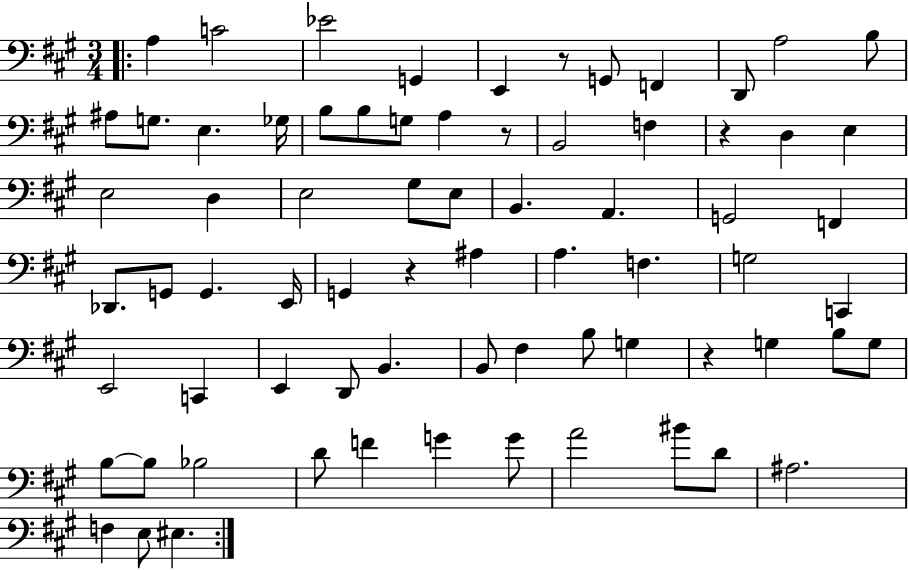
{
  \clef bass
  \numericTimeSignature
  \time 3/4
  \key a \major
  \repeat volta 2 { \bar ".|:" a4 c'2 | ees'2 g,4 | e,4 r8 g,8 f,4 | d,8 a2 b8 | \break ais8 g8. e4. ges16 | b8 b8 g8 a4 r8 | b,2 f4 | r4 d4 e4 | \break e2 d4 | e2 gis8 e8 | b,4. a,4. | g,2 f,4 | \break des,8. g,8 g,4. e,16 | g,4 r4 ais4 | a4. f4. | g2 c,4 | \break e,2 c,4 | e,4 d,8 b,4. | b,8 fis4 b8 g4 | r4 g4 b8 g8 | \break b8~ b8 bes2 | d'8 f'4 g'4 g'8 | a'2 bis'8 d'8 | ais2. | \break f4 e8 eis4. | }
}